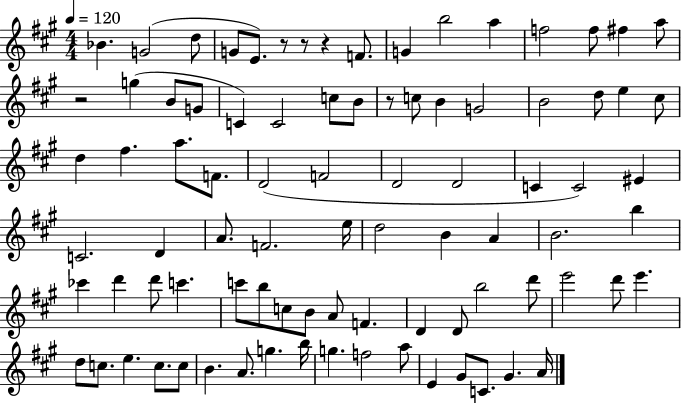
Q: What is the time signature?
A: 4/4